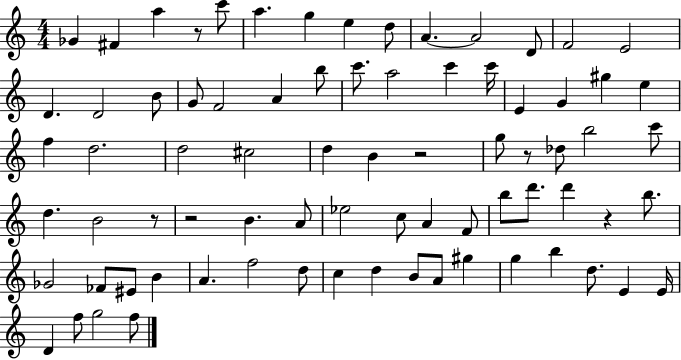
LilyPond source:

{
  \clef treble
  \numericTimeSignature
  \time 4/4
  \key c \major
  ges'4 fis'4 a''4 r8 c'''8 | a''4. g''4 e''4 d''8 | a'4.~ a'2 d'8 | f'2 e'2 | \break d'4. d'2 b'8 | g'8 f'2 a'4 b''8 | c'''8. a''2 c'''4 c'''16 | e'4 g'4 gis''4 e''4 | \break f''4 d''2. | d''2 cis''2 | d''4 b'4 r2 | g''8 r8 des''8 b''2 c'''8 | \break d''4. b'2 r8 | r2 b'4. a'8 | ees''2 c''8 a'4 f'8 | b''8 d'''8. d'''4 r4 b''8. | \break ges'2 fes'8 eis'8 b'4 | a'4. f''2 d''8 | c''4 d''4 b'8 a'8 gis''4 | g''4 b''4 d''8. e'4 e'16 | \break d'4 f''8 g''2 f''8 | \bar "|."
}